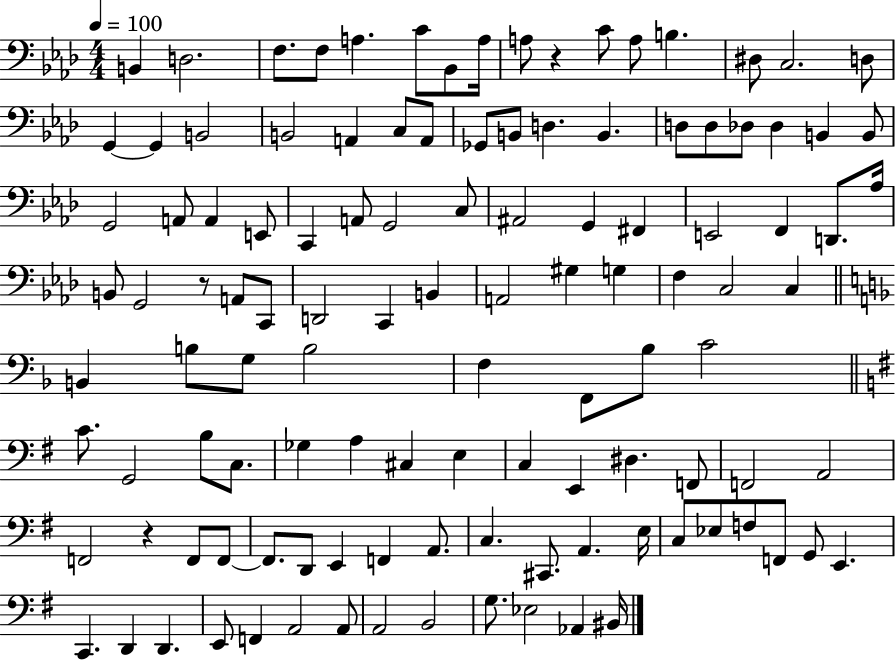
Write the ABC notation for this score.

X:1
T:
M:4/4
L:1/8
Q:1/4=100
K:Ab clef=bass
=B,,2 =D,6 | F,3/2 F, =A,3 C B,, =A,/2 | =A, z2 C =A, =B,3 | ^D, C,6 =D, |
G,,2- G,,2 =B,,4 | =B,,4 =A,,2 C, =A,, | _G,, =B,, =D,3 =B,,3 | =D, =D, _D, _D,2 =B,,2 =B,, |
G,,4 =A,, =A,,2 =E,, | C,,2 =A,, G,,4 C, | ^A,,4 G,,2 ^F,,2 | =E,,4 F,,2 =D,,3/2 A,/2 |
=B,, G,,4 z =A,, C,, | =D,,4 C,,2 =B,,2 | =A,,4 ^G,2 =G,2 | F,2 C,4 C,2 ||
K:F clef=bass
=B,,2 =B, G, =B,4 | F,2 F,, B, C4 ||
K:G clef=bass
C3/2 G,,4 B, C,3/2 | _G,2 A,2 ^C,2 E,2 | C,2 E,,2 ^D,3 =F,, | =F,,4 A,,4 |
=F,,4 z2 =F,, =F,,- | =F,,3/2 D,, E,,2 =F,,2 A,,3/2 | C,3 ^C,,3/2 A,,3 E,/2 | C, _E, =F, =F,, G,, =E,,3 |
C,,3 D,,2 D,,3 | E,, =F,,2 A,,4 A,, | A,,4 B,,4 | G,3/2 _E,4 _A,,2 ^B,,/2 |]